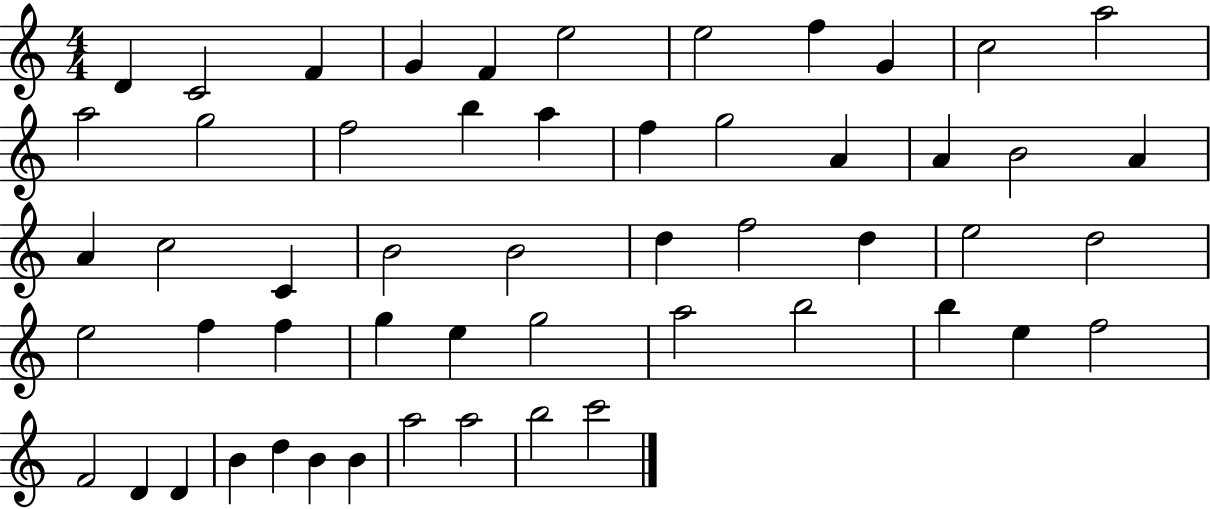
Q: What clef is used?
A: treble